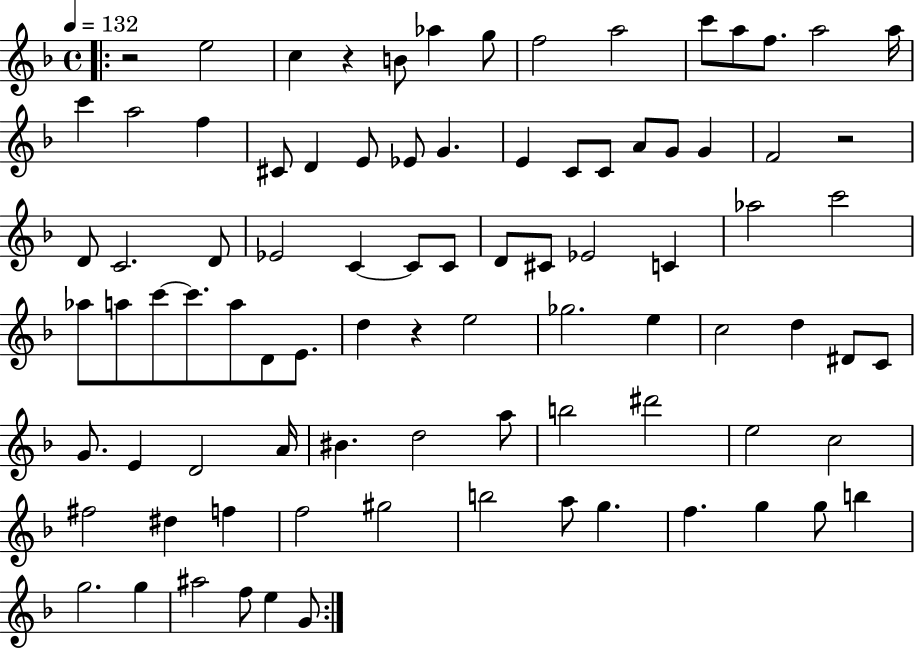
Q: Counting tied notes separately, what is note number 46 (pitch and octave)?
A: D4